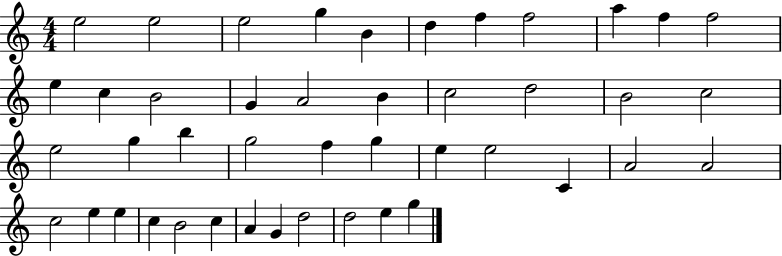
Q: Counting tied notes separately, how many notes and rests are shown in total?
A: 44